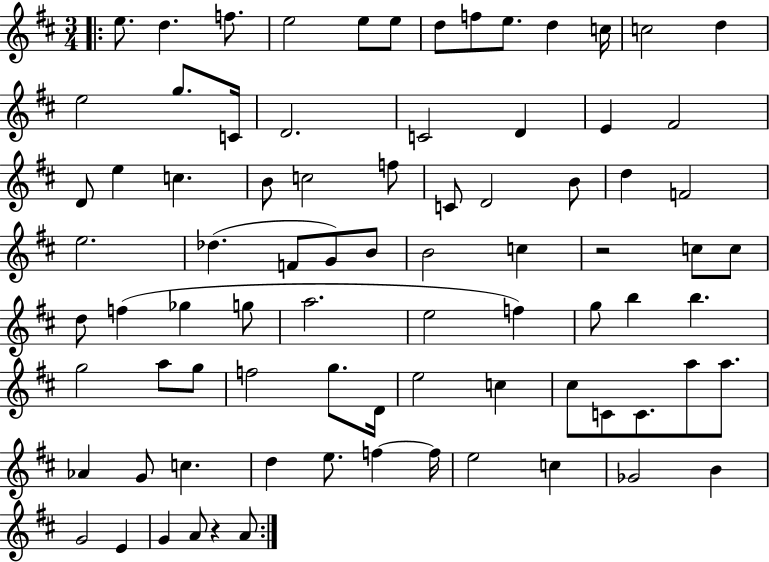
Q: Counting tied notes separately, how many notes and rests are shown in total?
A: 82